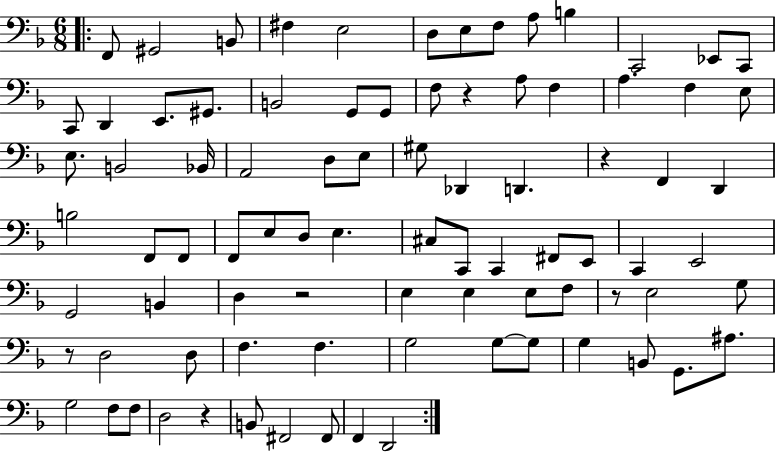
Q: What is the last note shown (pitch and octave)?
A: D2